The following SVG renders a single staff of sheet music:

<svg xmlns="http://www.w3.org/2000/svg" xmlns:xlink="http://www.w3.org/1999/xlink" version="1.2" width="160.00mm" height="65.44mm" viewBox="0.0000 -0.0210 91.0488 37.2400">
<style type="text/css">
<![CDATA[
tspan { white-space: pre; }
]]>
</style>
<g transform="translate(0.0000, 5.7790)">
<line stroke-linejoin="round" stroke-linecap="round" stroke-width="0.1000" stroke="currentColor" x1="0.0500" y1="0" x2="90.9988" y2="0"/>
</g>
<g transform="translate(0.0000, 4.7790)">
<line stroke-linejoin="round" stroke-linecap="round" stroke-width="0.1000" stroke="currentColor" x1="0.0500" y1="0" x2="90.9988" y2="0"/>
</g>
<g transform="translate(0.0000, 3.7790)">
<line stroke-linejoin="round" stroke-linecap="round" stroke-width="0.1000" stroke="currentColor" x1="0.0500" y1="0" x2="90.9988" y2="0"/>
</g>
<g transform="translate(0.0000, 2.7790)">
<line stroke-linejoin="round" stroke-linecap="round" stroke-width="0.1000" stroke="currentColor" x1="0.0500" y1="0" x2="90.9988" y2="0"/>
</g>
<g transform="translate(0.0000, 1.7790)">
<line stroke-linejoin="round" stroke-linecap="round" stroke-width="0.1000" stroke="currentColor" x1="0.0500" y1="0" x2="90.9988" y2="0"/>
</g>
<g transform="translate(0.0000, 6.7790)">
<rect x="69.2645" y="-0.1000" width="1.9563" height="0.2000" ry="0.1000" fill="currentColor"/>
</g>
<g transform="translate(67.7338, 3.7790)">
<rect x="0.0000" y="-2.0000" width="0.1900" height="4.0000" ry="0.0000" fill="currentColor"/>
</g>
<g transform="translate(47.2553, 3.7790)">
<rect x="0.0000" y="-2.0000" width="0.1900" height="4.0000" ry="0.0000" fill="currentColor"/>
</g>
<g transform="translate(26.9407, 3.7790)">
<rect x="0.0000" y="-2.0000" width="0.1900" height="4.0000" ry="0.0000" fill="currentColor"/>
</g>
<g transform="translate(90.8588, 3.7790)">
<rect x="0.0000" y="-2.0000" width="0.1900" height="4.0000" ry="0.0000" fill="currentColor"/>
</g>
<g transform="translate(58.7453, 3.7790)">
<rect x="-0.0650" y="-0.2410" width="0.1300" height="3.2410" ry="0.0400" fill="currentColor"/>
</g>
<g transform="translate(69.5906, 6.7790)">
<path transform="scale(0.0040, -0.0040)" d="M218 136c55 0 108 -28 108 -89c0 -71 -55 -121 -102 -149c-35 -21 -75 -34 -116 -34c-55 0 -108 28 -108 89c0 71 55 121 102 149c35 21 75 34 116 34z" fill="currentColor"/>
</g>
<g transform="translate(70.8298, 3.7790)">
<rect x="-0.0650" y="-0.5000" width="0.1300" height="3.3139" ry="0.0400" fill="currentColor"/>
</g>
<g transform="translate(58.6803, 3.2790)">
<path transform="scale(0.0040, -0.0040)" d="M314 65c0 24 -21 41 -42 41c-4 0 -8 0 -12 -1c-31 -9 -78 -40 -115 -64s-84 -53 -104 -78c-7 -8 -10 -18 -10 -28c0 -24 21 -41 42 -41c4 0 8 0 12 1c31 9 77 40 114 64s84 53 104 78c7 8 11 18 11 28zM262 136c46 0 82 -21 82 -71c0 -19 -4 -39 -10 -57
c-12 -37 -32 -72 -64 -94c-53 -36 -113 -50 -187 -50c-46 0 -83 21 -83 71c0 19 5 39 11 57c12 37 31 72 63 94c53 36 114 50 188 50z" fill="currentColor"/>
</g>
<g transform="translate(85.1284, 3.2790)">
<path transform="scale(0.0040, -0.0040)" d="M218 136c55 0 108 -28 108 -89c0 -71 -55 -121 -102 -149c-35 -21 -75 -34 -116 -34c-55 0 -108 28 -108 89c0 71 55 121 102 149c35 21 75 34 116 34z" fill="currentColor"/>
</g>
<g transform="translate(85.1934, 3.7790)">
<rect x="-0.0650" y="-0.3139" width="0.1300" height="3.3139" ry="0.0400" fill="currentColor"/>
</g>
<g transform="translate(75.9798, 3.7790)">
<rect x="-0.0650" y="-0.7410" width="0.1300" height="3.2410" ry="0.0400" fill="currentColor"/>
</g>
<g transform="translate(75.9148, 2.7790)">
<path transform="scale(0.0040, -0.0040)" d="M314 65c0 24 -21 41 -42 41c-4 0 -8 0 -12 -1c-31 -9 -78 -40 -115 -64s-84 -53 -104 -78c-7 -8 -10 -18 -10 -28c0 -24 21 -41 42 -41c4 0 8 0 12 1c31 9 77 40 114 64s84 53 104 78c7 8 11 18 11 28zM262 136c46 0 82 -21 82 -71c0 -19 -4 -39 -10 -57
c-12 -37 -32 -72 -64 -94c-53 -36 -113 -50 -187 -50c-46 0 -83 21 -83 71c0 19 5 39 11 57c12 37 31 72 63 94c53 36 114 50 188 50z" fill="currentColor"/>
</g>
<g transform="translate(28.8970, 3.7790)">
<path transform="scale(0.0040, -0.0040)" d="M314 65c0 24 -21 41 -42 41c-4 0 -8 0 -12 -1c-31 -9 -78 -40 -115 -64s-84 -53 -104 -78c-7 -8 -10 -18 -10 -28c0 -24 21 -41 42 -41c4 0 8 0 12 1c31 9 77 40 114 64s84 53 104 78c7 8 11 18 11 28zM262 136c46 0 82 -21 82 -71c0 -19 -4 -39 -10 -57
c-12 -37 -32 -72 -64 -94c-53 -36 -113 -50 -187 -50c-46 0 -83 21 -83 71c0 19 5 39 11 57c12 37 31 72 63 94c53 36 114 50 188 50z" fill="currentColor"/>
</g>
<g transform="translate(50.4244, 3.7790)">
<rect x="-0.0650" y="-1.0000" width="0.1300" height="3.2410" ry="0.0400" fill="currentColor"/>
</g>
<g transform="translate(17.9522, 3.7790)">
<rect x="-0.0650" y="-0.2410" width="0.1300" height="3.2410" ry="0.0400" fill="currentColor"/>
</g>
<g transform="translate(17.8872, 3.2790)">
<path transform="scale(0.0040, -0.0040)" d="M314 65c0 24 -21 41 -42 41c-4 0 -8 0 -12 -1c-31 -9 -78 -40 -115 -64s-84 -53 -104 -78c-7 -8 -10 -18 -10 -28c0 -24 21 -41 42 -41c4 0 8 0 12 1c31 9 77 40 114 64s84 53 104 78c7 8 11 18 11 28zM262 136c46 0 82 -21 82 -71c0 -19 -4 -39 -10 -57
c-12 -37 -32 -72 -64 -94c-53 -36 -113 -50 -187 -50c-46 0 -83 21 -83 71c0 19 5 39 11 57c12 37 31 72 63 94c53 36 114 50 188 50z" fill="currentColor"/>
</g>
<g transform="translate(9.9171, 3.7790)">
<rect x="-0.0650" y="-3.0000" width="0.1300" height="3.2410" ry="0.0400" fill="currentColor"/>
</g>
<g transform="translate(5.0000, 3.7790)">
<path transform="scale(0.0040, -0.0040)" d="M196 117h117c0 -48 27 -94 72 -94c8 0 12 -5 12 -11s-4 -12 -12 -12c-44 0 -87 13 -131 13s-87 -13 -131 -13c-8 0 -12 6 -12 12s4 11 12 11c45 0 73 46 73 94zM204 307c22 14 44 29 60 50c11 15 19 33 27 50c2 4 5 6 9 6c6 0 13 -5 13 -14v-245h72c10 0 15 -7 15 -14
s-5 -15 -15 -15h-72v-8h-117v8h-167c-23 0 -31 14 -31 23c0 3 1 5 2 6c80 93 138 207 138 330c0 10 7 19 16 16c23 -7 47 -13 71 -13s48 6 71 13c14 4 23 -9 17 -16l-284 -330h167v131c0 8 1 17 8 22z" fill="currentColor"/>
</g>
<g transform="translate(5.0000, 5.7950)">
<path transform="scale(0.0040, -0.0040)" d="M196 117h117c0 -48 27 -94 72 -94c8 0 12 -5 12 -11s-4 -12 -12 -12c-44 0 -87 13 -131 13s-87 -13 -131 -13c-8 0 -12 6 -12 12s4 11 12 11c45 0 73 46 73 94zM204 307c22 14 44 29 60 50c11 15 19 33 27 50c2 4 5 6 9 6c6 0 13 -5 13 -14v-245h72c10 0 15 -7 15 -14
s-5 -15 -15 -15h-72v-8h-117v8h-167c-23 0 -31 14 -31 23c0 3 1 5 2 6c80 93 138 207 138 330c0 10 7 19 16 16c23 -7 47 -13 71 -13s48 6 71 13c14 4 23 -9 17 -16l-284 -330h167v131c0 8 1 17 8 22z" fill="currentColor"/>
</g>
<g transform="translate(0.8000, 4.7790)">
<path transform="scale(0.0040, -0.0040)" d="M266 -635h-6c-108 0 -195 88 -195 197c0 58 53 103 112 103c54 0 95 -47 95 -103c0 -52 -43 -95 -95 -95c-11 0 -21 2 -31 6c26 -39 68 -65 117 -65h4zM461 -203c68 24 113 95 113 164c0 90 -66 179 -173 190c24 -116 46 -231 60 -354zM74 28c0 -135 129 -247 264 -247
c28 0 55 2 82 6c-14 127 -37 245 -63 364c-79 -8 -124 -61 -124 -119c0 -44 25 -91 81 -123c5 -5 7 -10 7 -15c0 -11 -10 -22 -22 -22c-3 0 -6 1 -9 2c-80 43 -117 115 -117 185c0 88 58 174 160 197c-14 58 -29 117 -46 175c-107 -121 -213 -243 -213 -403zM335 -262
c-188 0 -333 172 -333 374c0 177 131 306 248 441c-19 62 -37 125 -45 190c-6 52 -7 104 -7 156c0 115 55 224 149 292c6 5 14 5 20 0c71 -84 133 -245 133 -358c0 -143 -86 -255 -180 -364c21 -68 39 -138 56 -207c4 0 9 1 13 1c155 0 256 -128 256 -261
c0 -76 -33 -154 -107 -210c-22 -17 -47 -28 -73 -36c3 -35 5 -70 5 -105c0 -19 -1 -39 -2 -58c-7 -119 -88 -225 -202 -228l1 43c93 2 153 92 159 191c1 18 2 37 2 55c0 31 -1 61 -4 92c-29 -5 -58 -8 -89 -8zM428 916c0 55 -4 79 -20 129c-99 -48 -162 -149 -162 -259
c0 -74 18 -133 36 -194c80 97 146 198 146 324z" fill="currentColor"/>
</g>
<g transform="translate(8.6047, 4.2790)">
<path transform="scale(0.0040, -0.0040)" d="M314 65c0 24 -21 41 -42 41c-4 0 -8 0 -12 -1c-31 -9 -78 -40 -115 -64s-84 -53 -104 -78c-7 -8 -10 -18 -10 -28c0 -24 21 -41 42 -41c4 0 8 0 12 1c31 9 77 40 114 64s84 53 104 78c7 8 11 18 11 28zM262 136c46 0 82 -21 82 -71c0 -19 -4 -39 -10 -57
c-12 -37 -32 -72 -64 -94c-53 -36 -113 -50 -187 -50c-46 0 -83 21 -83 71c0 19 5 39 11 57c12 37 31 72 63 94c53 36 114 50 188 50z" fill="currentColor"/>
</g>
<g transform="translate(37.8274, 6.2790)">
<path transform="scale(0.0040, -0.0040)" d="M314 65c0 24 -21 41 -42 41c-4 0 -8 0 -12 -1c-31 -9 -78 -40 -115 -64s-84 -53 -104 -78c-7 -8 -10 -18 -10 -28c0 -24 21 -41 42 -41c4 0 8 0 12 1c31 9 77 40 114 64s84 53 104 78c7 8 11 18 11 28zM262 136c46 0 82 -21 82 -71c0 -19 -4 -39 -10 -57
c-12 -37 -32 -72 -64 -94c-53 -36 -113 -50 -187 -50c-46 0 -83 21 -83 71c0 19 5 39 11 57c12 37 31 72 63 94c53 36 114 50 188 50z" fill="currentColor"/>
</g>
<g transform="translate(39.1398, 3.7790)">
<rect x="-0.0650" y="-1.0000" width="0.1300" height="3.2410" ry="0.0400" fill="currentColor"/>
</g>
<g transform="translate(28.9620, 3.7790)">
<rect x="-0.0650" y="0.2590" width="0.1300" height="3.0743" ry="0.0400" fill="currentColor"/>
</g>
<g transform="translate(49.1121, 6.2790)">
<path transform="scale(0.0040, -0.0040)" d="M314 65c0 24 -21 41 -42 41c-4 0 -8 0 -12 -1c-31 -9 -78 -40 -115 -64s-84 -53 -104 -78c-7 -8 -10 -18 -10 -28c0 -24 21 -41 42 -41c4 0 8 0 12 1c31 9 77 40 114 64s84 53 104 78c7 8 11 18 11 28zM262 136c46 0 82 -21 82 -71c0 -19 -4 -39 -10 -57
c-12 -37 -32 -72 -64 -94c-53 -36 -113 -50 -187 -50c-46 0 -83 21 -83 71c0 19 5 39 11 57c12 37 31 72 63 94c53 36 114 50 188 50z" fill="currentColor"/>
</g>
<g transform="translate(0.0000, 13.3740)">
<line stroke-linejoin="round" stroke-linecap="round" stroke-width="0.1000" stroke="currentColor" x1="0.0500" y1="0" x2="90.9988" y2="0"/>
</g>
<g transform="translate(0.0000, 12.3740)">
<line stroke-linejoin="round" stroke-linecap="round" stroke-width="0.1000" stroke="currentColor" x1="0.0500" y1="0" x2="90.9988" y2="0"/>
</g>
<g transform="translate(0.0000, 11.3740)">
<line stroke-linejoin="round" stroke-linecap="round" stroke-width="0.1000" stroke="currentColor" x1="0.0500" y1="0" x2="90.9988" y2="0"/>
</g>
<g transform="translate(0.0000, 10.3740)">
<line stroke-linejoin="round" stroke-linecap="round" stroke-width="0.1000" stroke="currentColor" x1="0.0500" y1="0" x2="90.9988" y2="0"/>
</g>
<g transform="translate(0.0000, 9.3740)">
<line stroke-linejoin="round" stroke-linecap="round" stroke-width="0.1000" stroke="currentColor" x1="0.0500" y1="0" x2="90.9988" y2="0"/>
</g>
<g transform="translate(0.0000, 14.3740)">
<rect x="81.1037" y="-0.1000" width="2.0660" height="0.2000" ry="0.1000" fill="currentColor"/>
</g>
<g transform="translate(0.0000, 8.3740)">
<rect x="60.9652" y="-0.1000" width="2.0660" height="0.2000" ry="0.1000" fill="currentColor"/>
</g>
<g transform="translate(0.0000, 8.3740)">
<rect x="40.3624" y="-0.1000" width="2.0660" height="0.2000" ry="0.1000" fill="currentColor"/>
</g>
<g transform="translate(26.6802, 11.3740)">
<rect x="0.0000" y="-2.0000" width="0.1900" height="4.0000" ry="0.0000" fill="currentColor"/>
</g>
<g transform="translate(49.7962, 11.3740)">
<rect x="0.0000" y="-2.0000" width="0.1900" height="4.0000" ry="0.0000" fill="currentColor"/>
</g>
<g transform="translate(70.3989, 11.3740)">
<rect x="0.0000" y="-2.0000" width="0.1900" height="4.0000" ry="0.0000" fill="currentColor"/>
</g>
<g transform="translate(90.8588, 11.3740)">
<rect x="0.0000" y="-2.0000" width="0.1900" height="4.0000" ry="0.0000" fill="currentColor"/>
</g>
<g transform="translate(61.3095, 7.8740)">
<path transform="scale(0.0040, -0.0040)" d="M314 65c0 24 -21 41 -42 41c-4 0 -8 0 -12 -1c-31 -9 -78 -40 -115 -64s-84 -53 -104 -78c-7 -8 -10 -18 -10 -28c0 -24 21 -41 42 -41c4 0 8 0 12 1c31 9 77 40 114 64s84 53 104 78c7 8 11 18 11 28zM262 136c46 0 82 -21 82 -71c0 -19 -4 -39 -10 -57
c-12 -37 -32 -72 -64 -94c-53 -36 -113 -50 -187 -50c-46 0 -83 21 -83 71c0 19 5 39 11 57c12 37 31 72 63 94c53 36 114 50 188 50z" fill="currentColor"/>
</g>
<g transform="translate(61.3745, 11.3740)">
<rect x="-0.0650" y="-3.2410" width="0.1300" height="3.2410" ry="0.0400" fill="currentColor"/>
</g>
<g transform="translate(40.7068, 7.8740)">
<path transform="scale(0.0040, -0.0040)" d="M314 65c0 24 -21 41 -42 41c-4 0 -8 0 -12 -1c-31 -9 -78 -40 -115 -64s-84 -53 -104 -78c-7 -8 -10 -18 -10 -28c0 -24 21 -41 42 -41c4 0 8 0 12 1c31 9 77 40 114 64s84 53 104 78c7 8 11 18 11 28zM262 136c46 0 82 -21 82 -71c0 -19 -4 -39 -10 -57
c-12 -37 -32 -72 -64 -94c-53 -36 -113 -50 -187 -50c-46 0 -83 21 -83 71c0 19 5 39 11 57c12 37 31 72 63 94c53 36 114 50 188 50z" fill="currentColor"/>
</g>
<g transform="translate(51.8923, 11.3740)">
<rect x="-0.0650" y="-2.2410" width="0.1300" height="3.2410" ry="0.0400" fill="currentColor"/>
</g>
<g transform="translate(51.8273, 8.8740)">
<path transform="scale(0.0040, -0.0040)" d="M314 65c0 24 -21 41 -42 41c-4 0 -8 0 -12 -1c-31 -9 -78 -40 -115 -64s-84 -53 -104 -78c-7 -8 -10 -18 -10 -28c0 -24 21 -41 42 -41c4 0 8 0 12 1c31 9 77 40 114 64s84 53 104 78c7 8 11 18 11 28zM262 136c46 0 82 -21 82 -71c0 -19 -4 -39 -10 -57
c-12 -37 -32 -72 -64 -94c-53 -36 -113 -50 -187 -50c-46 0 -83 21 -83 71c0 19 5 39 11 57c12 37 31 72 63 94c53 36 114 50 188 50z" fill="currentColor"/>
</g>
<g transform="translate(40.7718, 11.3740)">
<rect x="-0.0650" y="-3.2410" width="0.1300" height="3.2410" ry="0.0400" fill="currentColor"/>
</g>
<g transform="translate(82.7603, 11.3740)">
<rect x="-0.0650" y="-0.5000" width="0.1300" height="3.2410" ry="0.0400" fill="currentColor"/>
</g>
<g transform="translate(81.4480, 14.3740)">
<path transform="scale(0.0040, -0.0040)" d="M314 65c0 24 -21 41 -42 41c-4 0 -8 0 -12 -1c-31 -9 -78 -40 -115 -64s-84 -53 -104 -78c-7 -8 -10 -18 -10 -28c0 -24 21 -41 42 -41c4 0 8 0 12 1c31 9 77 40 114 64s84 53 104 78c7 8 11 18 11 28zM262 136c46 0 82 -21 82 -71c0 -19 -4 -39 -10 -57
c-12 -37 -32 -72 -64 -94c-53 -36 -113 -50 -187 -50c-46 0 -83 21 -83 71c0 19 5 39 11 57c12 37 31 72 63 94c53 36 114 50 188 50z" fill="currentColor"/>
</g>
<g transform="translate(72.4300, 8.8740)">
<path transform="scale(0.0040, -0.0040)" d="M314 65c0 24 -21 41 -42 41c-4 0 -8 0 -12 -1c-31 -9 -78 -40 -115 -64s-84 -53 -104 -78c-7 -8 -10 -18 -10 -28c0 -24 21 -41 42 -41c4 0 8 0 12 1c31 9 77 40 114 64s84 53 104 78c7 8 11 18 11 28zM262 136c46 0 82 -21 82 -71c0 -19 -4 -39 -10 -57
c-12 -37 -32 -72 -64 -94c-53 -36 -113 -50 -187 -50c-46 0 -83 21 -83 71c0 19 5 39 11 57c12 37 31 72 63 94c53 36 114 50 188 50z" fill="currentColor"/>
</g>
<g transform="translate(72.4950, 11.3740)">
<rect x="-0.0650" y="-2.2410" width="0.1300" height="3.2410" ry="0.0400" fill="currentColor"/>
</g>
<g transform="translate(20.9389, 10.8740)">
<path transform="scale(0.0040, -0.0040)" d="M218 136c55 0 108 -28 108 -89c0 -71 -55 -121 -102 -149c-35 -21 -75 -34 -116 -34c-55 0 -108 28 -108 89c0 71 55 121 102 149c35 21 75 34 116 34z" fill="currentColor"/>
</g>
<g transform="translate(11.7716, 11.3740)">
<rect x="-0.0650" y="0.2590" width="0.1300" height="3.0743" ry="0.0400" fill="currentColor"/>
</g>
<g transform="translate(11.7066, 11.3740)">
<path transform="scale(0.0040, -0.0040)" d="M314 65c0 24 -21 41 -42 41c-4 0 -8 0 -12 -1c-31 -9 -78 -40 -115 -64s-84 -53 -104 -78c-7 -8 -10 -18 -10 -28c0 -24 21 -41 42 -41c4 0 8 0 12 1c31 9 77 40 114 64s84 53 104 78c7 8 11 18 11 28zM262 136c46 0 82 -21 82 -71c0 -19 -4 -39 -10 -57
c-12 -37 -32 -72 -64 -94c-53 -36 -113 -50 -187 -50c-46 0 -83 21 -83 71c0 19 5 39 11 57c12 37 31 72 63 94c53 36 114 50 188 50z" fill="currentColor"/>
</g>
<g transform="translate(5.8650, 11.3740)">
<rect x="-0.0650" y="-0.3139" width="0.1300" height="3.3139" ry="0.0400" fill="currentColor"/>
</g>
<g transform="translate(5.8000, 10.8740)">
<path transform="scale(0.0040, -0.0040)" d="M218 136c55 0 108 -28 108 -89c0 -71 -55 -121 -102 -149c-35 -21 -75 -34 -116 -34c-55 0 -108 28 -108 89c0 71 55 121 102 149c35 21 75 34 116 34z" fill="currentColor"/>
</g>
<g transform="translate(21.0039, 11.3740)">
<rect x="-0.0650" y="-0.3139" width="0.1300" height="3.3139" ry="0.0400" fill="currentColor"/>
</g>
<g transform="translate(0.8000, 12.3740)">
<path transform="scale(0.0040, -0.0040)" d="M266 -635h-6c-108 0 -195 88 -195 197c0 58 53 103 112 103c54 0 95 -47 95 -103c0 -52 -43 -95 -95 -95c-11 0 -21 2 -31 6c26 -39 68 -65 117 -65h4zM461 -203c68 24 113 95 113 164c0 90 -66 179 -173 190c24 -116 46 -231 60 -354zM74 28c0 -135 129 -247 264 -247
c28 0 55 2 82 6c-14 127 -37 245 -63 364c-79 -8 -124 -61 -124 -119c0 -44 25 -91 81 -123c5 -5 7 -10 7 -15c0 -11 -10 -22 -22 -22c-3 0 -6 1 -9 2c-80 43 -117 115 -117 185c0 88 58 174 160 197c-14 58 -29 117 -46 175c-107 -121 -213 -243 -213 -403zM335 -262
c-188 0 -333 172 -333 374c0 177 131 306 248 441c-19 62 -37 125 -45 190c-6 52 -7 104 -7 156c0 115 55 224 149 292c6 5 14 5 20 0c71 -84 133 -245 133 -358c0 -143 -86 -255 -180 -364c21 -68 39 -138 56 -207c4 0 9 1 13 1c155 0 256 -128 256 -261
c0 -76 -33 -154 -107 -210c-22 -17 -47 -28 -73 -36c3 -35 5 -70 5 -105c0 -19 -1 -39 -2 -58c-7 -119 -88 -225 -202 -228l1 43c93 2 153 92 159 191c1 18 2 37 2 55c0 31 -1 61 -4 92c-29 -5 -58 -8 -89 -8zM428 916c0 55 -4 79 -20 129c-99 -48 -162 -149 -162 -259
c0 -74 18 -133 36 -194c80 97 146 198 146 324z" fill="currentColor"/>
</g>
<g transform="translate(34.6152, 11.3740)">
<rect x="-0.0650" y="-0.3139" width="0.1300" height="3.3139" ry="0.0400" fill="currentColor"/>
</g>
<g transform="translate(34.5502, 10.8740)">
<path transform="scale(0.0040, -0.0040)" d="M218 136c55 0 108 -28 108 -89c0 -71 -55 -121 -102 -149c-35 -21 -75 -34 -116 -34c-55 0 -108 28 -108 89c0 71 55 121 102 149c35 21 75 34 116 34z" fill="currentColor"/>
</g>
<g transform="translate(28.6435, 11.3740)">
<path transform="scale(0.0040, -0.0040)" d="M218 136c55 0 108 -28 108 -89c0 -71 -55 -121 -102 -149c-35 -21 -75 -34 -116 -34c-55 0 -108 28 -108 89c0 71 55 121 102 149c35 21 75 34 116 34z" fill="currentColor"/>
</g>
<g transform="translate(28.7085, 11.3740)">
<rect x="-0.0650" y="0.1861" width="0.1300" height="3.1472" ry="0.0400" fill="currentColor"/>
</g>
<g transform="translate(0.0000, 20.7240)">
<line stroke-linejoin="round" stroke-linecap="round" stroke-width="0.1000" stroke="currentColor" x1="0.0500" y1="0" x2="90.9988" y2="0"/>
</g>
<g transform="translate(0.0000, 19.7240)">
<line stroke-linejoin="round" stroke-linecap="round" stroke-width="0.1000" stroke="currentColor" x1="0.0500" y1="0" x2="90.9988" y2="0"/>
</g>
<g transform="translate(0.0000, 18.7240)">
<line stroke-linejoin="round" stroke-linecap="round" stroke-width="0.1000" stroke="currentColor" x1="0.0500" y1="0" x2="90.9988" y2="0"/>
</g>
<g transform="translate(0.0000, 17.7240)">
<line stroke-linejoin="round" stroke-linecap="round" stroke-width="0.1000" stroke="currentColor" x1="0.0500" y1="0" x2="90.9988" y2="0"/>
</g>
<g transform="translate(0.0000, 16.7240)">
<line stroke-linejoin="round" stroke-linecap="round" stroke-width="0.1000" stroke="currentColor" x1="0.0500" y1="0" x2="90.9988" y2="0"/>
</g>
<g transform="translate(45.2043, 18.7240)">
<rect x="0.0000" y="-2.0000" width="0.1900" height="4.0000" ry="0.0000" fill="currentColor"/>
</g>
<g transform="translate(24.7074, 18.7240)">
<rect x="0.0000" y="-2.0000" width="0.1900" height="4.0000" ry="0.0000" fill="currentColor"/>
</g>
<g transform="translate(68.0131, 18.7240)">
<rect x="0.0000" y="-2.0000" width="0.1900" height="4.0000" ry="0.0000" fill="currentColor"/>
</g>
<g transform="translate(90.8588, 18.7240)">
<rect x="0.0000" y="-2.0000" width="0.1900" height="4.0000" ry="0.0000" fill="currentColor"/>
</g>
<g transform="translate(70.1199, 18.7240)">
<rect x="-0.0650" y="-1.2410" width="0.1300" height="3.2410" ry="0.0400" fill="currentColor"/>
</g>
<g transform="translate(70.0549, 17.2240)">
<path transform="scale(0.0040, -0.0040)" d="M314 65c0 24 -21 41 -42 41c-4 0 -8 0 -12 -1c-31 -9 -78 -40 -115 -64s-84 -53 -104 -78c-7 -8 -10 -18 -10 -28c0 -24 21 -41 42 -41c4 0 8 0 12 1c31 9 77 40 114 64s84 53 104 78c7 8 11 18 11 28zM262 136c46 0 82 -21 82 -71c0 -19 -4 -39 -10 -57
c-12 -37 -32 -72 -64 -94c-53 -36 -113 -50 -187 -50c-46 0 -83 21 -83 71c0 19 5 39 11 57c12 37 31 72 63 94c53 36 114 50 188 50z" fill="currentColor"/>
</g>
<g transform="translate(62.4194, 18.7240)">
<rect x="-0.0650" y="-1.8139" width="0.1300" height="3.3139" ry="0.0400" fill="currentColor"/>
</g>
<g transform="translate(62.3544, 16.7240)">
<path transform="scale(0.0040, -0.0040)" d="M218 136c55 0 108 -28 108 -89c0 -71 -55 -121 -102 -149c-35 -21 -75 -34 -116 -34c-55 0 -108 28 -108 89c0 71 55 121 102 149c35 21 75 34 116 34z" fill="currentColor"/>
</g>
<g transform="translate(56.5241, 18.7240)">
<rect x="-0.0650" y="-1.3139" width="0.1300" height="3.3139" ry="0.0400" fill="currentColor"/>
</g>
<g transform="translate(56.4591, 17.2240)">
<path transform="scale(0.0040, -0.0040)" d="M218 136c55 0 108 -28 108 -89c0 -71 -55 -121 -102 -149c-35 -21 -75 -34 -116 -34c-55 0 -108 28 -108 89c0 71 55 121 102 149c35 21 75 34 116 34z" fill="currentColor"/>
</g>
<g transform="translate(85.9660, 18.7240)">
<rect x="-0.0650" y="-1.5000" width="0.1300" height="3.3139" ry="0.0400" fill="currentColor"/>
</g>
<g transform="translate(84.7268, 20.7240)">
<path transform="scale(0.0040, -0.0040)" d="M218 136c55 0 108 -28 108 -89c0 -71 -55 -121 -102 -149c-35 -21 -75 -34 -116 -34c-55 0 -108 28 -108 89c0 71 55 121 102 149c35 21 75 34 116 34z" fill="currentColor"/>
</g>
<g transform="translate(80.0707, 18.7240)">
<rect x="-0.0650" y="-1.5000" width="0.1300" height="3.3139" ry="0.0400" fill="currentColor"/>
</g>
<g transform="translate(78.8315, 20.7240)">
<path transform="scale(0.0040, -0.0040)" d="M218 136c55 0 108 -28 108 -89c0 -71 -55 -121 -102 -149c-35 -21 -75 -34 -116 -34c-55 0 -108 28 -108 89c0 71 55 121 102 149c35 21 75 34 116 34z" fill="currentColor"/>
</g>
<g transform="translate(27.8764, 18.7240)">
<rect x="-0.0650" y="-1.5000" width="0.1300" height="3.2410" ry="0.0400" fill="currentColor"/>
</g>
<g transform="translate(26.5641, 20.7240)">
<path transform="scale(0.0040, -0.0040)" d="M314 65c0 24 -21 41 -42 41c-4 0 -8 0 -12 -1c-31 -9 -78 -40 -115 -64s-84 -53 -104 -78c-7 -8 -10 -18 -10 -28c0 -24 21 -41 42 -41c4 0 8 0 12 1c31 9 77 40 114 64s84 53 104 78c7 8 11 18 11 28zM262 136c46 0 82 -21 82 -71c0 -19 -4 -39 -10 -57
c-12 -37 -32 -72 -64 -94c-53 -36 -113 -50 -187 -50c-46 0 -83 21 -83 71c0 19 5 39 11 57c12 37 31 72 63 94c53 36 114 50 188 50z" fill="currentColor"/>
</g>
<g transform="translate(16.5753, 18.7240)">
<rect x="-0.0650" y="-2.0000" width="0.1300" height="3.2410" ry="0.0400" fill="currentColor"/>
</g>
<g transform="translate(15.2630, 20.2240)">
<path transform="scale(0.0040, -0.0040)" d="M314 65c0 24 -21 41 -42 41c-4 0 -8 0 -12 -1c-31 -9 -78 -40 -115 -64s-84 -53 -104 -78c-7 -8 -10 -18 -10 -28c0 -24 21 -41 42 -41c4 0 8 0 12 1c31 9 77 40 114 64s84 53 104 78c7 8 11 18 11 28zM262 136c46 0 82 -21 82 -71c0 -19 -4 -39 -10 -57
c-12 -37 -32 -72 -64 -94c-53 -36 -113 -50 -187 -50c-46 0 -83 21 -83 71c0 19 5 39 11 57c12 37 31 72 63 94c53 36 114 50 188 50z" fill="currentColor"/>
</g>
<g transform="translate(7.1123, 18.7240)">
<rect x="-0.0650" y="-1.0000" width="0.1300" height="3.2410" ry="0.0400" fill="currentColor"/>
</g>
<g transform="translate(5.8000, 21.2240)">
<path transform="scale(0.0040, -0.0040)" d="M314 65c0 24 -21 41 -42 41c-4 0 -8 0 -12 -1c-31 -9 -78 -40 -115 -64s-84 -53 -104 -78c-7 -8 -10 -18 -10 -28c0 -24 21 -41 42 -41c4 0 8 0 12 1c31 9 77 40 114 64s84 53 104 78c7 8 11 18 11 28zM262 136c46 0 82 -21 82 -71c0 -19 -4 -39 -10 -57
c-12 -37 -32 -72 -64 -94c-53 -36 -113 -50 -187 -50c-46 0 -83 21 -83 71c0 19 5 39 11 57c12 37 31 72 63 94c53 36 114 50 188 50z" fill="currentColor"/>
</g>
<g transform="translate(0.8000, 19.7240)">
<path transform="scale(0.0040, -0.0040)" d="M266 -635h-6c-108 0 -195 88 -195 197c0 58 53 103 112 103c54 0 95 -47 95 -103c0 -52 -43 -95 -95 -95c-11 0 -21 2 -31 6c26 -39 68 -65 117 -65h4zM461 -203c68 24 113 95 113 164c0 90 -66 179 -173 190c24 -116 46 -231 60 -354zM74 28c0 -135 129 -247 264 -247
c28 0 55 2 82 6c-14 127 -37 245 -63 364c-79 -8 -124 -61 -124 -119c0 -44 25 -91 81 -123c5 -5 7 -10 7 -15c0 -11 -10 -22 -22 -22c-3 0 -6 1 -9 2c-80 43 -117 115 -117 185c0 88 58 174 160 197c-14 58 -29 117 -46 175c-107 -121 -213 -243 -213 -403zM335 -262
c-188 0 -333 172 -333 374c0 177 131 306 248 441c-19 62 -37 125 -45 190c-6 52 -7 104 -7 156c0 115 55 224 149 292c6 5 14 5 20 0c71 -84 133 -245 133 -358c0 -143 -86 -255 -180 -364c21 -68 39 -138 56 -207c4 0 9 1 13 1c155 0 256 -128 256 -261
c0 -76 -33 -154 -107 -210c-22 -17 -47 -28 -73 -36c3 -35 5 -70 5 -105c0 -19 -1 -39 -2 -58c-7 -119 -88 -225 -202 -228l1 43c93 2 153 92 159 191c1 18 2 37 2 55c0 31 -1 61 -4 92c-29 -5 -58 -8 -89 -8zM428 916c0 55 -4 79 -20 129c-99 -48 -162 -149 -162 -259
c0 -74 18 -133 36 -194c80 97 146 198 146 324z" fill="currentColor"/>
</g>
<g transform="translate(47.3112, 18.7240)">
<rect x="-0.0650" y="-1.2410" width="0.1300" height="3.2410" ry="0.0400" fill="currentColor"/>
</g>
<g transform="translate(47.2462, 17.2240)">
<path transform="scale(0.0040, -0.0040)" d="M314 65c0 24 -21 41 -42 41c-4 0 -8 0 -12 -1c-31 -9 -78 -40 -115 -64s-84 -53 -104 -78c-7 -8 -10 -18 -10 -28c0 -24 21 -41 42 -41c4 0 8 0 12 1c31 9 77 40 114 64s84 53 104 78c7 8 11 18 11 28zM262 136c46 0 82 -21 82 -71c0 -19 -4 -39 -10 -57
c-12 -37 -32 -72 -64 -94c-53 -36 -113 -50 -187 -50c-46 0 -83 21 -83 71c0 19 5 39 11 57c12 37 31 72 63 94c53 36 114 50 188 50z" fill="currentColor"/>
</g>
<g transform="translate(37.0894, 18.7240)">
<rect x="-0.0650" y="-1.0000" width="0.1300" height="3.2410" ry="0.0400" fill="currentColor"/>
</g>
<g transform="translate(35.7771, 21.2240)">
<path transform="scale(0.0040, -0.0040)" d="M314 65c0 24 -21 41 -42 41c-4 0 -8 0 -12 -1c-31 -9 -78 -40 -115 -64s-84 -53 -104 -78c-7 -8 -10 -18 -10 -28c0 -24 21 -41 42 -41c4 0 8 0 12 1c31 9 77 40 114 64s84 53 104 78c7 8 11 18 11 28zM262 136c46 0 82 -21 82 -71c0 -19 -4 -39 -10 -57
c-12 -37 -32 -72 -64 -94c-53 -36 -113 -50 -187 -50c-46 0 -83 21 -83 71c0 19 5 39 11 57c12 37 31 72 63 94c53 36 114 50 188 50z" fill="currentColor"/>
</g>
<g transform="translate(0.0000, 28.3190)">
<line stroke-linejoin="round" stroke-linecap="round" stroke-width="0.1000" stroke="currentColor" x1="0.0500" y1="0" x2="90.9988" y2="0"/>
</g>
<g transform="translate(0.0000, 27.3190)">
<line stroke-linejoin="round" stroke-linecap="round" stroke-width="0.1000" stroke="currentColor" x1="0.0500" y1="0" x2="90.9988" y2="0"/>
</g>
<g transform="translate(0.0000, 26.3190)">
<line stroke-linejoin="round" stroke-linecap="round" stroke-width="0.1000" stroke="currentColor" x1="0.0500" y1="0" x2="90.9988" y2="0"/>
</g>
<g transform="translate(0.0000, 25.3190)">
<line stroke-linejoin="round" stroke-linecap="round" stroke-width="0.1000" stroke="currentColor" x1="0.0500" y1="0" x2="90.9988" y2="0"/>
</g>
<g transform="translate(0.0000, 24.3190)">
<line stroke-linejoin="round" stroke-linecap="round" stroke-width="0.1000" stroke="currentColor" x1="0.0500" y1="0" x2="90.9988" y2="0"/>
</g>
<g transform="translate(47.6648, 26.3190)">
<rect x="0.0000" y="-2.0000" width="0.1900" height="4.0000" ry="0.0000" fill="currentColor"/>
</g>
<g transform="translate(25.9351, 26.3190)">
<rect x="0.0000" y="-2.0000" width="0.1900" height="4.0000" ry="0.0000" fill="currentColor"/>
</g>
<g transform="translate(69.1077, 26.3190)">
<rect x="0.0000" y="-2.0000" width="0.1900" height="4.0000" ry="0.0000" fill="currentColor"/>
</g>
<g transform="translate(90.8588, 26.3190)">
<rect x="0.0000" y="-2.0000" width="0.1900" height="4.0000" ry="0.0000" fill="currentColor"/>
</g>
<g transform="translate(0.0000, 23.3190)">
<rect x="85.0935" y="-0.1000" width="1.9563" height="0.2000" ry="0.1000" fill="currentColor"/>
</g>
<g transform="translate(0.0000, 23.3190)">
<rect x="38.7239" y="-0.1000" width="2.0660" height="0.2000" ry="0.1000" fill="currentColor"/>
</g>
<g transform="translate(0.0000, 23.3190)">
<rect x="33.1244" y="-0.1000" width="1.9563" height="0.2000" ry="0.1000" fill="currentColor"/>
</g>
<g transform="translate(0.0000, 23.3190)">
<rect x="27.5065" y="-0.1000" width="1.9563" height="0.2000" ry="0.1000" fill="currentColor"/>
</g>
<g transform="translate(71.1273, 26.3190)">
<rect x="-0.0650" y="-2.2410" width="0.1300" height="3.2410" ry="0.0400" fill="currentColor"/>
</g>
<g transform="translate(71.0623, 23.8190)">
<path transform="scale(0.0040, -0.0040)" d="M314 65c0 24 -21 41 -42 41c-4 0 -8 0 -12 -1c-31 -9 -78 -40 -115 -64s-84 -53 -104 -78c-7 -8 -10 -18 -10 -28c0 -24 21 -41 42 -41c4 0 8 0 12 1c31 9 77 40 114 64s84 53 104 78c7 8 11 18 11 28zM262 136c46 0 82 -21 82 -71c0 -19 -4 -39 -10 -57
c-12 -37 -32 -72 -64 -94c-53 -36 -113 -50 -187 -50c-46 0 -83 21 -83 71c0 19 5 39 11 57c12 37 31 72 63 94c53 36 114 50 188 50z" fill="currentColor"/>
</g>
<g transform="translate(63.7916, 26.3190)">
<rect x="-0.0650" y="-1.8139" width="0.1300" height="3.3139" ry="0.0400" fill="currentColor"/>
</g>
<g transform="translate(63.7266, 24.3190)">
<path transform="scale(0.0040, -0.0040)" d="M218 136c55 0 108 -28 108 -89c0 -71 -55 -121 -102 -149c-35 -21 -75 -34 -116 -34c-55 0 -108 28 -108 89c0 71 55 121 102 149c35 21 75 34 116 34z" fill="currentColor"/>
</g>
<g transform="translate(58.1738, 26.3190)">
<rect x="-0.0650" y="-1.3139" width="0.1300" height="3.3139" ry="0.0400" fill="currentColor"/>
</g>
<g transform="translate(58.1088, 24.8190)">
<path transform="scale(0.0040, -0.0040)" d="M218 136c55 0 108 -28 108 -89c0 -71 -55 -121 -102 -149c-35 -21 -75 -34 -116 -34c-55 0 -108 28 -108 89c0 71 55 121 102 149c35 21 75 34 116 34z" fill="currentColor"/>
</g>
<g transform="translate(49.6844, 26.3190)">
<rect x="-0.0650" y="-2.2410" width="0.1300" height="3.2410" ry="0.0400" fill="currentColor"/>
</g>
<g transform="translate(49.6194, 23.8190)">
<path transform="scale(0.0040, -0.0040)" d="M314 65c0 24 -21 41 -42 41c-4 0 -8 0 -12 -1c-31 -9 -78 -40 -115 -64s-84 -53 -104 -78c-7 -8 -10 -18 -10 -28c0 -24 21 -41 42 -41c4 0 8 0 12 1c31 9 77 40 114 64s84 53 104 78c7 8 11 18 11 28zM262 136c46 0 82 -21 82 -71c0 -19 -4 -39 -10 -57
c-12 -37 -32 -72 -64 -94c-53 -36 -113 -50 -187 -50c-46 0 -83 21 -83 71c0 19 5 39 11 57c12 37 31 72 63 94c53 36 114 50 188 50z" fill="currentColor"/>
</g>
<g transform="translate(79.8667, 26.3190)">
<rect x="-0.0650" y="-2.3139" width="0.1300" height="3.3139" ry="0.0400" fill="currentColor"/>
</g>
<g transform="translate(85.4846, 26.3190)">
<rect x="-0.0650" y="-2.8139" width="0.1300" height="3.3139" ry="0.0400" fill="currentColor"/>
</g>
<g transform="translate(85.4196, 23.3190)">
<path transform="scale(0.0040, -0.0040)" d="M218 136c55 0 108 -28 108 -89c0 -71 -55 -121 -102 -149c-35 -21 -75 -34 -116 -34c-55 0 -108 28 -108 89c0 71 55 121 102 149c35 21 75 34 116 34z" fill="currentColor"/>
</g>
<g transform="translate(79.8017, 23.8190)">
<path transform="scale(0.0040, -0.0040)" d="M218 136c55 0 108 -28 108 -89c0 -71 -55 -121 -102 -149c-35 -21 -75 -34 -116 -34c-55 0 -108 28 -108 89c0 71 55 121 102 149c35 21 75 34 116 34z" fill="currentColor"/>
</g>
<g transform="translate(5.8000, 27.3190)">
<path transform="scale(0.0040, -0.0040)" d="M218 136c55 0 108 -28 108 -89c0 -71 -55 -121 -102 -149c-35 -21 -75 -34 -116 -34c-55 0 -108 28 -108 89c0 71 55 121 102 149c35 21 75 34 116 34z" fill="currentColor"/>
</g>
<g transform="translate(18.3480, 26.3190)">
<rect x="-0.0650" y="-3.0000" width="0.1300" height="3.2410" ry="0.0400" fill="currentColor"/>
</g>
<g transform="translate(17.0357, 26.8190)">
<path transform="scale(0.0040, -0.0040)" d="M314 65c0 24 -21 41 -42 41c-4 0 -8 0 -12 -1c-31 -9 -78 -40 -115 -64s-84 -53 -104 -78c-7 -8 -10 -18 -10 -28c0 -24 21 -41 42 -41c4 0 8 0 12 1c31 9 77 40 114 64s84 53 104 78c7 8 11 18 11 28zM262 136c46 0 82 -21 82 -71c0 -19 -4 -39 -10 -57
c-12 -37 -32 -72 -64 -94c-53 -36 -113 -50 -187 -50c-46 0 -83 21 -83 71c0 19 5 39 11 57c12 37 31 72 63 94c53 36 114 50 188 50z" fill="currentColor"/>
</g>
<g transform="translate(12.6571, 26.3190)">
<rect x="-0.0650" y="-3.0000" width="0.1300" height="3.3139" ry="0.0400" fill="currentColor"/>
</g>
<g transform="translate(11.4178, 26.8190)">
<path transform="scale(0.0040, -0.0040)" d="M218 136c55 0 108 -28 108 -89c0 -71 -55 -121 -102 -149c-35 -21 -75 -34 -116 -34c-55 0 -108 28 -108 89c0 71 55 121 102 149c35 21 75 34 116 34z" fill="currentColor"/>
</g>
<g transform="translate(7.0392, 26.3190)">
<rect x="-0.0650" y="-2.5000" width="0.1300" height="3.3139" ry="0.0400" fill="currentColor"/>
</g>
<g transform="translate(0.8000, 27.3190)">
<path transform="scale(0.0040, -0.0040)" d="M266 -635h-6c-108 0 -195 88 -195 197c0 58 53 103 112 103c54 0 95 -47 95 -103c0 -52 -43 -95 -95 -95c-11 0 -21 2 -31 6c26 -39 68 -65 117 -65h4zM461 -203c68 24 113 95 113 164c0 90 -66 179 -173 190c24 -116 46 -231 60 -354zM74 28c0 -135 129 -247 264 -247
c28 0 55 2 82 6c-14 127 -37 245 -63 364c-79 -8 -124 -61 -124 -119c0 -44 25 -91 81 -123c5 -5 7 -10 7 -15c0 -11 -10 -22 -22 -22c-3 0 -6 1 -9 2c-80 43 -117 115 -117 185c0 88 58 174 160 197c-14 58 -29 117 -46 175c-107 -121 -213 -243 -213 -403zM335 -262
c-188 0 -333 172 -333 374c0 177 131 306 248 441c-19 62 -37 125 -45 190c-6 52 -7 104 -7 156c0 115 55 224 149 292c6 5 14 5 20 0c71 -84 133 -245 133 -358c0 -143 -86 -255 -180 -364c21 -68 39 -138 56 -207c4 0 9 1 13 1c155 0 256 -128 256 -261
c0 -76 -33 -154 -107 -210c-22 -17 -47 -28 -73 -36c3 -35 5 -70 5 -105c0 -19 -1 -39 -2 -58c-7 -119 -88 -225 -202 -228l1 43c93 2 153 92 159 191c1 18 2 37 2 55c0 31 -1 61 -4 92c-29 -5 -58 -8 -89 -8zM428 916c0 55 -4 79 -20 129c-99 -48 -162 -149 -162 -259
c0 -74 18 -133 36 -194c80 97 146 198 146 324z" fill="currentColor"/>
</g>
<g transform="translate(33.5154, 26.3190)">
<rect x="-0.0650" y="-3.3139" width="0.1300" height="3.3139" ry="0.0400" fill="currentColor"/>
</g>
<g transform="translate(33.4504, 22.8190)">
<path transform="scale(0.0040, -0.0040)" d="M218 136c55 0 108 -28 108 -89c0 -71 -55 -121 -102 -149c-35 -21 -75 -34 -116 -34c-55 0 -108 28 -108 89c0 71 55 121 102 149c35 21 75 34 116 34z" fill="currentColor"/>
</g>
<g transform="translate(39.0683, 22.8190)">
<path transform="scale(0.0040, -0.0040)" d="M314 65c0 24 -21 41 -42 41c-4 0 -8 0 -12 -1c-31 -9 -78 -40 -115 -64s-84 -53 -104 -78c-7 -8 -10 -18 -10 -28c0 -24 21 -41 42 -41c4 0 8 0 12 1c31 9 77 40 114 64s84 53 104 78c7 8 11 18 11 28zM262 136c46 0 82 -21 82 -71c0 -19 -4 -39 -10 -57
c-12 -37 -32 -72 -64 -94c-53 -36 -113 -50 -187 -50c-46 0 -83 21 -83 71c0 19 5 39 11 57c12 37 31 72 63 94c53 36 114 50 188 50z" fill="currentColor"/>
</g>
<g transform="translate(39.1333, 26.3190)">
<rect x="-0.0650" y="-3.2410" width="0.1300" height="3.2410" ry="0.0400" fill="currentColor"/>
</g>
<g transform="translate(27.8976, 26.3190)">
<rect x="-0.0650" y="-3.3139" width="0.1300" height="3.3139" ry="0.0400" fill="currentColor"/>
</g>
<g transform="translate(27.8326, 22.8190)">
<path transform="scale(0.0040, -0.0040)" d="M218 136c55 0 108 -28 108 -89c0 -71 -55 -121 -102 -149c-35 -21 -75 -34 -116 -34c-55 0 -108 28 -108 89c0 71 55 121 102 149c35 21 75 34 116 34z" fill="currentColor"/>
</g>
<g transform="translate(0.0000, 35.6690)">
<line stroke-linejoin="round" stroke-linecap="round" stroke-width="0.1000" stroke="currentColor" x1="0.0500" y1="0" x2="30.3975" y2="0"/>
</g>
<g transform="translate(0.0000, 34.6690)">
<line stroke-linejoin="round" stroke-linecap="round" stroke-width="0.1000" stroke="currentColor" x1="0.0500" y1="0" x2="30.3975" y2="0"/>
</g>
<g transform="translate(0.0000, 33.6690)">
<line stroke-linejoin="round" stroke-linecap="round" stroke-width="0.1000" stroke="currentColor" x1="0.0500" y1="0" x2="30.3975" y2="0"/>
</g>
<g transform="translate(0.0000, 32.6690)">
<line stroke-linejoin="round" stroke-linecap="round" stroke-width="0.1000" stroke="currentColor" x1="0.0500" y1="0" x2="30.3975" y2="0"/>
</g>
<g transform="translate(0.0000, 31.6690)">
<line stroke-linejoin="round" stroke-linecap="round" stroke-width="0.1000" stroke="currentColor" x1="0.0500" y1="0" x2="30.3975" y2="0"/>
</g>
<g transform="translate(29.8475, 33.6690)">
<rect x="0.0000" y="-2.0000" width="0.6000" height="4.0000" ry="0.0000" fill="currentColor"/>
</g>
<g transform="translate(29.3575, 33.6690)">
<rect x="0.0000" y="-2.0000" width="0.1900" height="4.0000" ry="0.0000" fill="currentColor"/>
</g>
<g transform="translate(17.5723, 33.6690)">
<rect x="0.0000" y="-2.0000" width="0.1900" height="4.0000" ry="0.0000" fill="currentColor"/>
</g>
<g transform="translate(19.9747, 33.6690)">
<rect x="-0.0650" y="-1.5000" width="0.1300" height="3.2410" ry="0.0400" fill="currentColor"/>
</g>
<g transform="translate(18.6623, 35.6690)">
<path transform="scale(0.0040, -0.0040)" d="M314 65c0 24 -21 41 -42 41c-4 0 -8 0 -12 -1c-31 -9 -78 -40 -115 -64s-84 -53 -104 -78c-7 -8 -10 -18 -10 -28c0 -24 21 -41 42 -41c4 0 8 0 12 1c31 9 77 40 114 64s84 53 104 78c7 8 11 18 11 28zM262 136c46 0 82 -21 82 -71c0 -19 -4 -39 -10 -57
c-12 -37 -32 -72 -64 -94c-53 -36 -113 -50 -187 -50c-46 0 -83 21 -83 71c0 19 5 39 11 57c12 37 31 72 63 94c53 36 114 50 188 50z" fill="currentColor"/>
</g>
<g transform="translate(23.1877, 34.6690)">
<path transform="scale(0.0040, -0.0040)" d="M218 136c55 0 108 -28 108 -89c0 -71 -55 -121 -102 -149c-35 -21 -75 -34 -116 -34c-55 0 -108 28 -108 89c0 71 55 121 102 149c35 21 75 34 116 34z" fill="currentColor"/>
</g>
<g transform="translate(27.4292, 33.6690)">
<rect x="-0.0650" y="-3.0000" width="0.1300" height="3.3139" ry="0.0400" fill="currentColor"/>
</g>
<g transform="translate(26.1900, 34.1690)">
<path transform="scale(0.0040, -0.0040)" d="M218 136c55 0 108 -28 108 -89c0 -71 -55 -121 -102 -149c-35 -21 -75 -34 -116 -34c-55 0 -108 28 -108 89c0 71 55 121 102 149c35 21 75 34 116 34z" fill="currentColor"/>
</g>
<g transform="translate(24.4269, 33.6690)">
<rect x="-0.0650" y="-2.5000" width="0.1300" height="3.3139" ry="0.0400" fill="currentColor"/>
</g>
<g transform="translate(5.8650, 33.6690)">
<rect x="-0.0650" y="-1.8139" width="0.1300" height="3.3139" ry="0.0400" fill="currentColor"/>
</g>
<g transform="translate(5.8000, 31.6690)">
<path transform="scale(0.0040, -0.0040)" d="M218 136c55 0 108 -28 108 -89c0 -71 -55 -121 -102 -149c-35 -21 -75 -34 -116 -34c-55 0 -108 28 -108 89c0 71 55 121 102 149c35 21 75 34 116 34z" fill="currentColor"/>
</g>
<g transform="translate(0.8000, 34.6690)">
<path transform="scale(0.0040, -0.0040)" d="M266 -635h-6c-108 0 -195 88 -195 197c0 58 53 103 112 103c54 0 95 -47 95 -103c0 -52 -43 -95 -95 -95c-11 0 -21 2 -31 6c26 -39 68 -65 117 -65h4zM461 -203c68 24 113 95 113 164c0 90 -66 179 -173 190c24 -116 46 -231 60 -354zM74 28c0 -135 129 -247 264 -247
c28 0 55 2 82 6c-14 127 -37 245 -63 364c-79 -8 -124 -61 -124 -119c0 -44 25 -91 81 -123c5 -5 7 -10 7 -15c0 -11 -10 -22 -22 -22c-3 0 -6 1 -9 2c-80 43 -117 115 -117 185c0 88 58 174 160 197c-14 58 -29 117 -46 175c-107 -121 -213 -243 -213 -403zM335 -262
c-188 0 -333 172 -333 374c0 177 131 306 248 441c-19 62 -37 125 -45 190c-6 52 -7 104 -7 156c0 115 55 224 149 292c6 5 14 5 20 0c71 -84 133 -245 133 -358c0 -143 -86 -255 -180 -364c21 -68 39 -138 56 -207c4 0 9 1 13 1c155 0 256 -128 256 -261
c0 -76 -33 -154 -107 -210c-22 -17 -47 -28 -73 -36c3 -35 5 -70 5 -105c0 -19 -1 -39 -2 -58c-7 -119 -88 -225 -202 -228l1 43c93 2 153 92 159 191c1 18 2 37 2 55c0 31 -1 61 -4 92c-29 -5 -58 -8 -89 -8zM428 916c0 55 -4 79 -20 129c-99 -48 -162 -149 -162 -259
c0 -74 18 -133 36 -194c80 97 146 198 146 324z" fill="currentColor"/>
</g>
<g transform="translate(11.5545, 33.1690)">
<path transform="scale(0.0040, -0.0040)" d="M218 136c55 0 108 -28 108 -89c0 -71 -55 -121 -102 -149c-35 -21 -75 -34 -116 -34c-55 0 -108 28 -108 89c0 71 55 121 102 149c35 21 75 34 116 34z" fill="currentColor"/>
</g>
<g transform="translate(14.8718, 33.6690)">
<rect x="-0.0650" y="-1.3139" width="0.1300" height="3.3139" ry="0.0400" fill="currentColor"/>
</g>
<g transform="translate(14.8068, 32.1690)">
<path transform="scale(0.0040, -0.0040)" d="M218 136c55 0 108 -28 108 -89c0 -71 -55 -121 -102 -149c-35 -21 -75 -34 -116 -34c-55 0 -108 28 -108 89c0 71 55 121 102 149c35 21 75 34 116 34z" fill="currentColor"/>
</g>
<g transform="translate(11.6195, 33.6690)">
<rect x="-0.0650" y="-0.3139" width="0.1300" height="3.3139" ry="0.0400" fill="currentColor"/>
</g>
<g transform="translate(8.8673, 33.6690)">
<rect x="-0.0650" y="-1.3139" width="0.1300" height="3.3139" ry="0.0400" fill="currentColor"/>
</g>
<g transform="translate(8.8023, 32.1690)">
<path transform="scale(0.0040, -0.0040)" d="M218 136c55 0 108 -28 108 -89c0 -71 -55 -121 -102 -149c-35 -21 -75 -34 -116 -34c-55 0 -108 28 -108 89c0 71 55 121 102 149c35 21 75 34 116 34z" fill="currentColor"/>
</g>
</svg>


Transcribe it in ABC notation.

X:1
T:
M:4/4
L:1/8
K:C
A4 c4 | B4 D4 | D4 c4 | C2 d4 c2 |
c2 B4 c2 | B2 c2 b4 | g4 b4 | g4 C4 |
D4 F4 | E4 D4 | e4 e2 f2 | e4 E2 E2 |
G2 A2 A4 | b2 b2 b4 | g4 e2 f2 | g4 g2 a2 |
f2 e2 c2 e2 | E4 G2 A2 |]